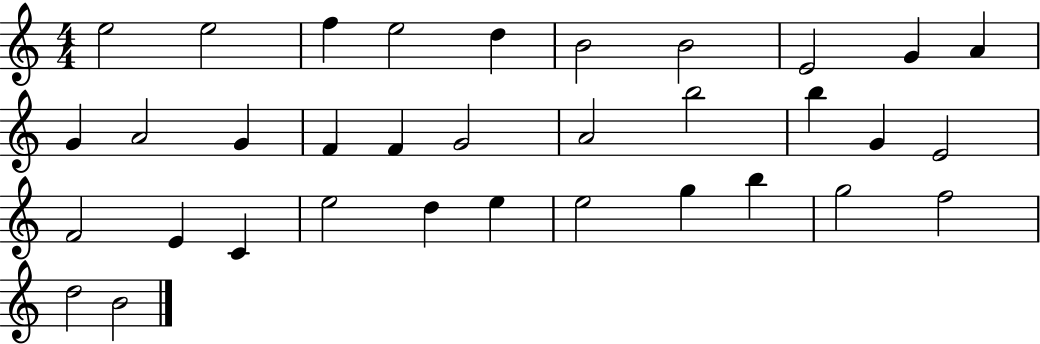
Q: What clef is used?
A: treble